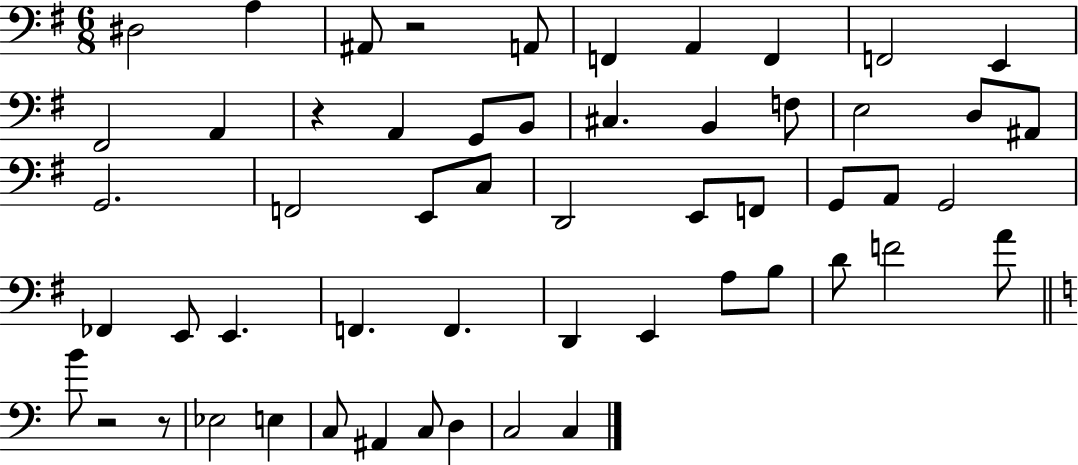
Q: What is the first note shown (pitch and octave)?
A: D#3